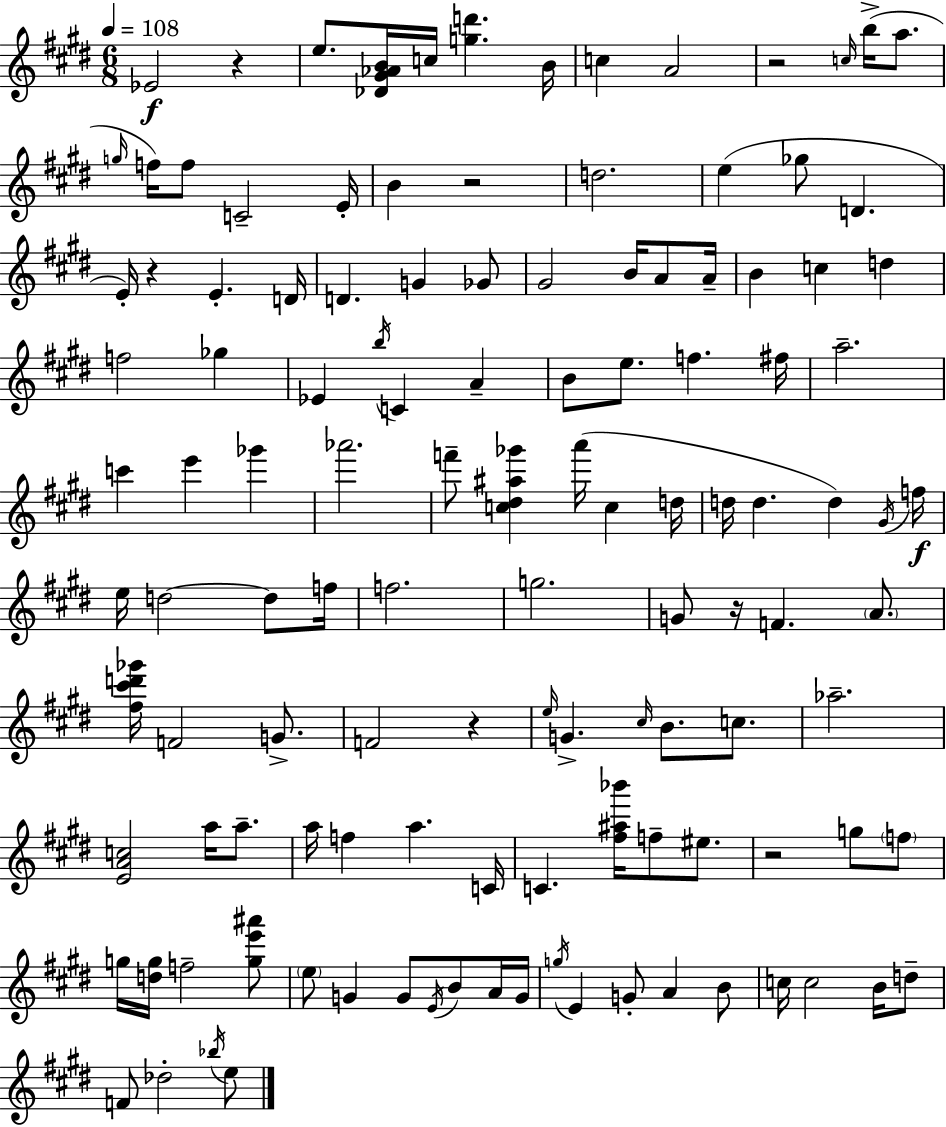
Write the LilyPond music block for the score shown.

{
  \clef treble
  \numericTimeSignature
  \time 6/8
  \key e \major
  \tempo 4 = 108
  ees'2\f r4 | e''8. <des' gis' aes' b'>16 c''16 <g'' d'''>4. b'16 | c''4 a'2 | r2 \grace { c''16 } b''16->( a''8. | \break \grace { g''16 }) f''16 f''8 c'2-- e'16-. | b'4 r2 | d''2. | e''4( ges''8 d'4. | \break e'16-.) r4 e'4.-. d'16 | d'4. g'4 ges'8 | gis'2 b'16 a'8 a'16-- | b'4 c''4 d''4 | \break f''2 ges''4 | ees'4 \acciaccatura { b''16 } c'4 a'4-- | b'8 e''8. f''4. fis''16 | a''2.-- | \break c'''4 e'''4 ges'''4 | aes'''2. | f'''8-- <c'' dis'' ais'' ges'''>4 a'''16( c''4 d''16 | d''16 d''4. d''4) \acciaccatura { gis'16 }\f f''16 | \break e''16 d''2~ d''8 f''16 | f''2. | g''2. | g'8 r16 f'4. \parenthesize a'8. | \break <fis'' cis''' d''' ges'''>16 f'2 g'8.-> | f'2 r4 | \grace { e''16 } g'4.-> \grace { cis''16 } b'8. c''8. | aes''2.-- | \break <e' a' c''>2 a''16 a''8.-- | a''16 f''4 a''4. c'16 | c'4. <fis'' ais'' bes'''>16 f''8-- eis''8. | r2 g''8 \parenthesize f''8 | \break g''16 <d'' g''>16 f''2-- <g'' e''' ais'''>8 | \parenthesize e''8 g'4 g'8 \acciaccatura { e'16 } b'8 a'16 g'16 | \acciaccatura { g''16 } e'4 g'8-. a'4 b'8 | c''16 c''2 b'16 d''8-- | \break f'8 des''2-. \acciaccatura { bes''16 } e''8 | \bar "|."
}